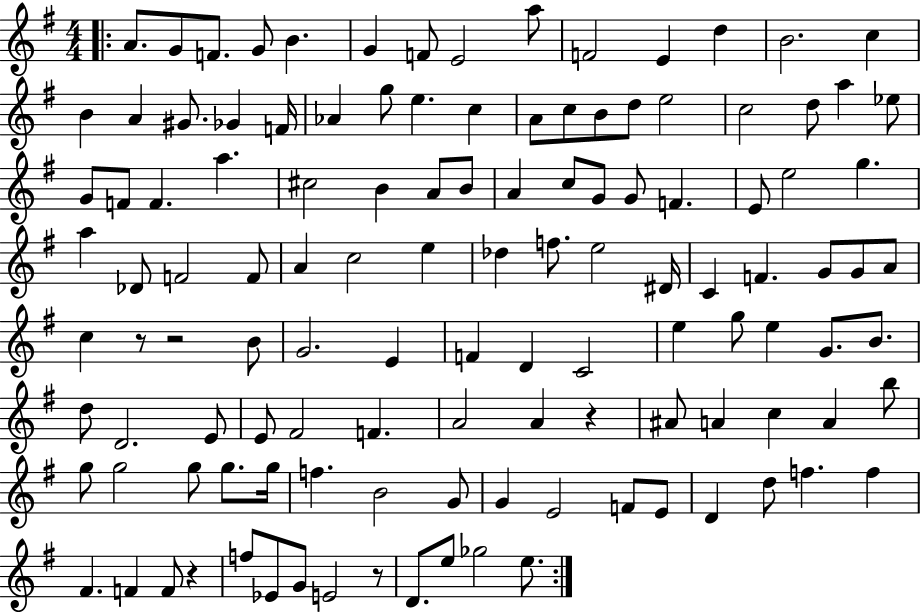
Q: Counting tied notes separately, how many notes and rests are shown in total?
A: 121